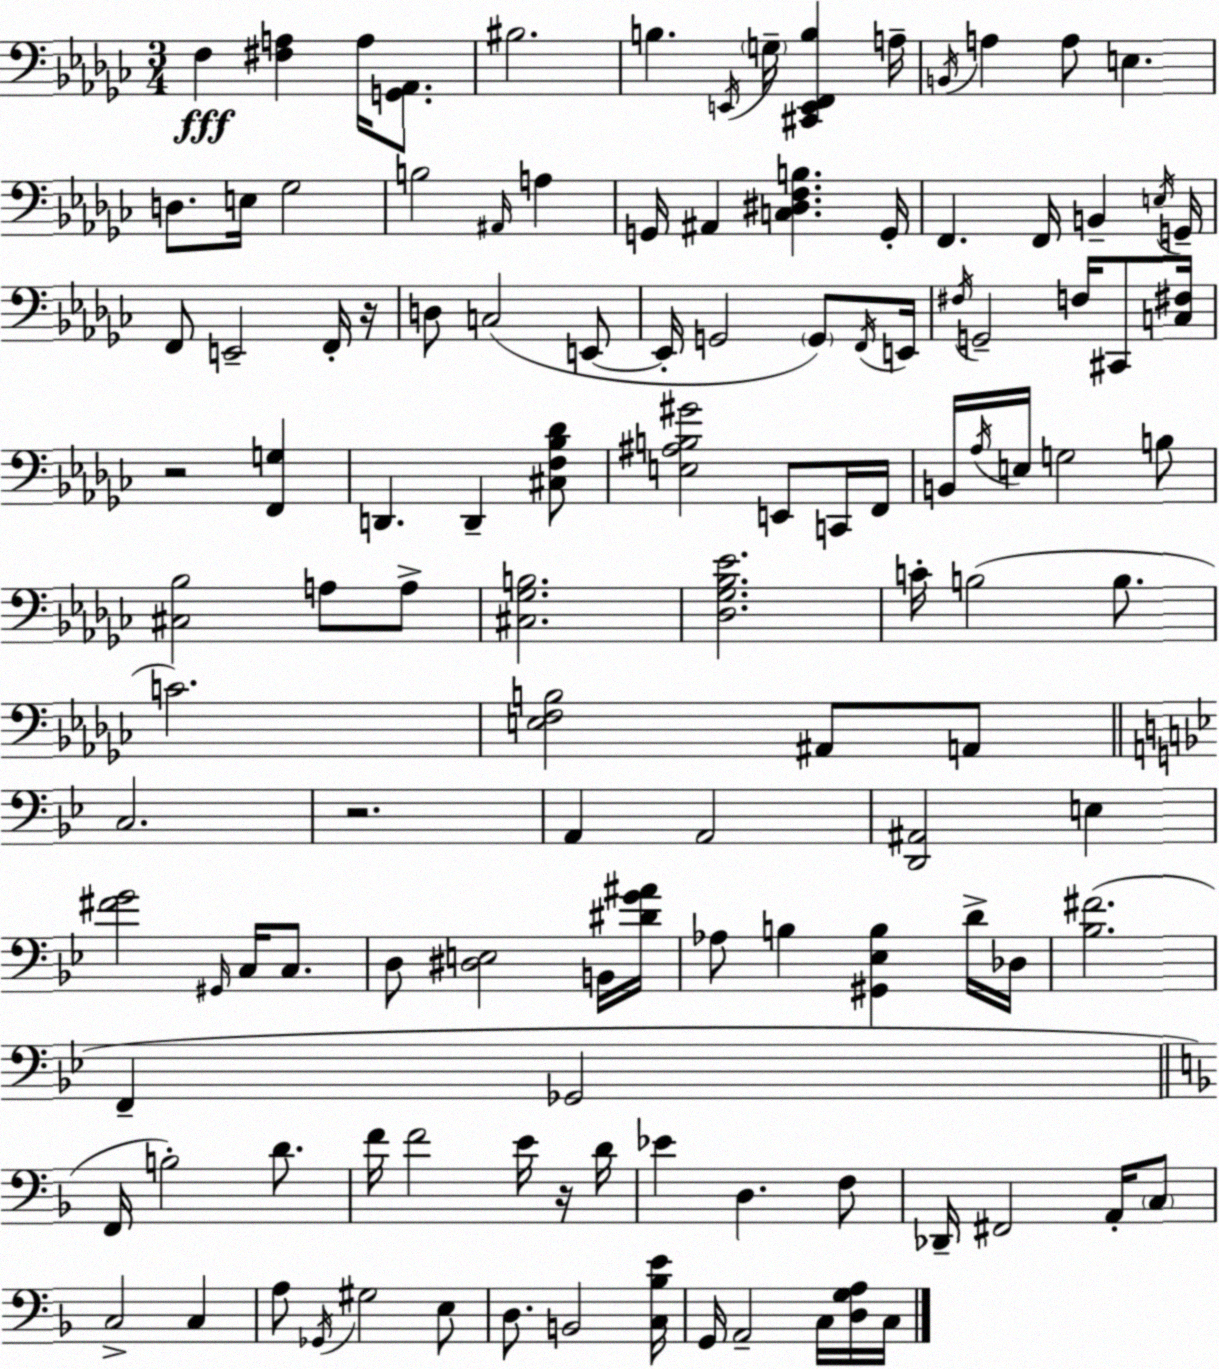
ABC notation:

X:1
T:
M:3/4
L:1/8
K:Ebm clef=bass
!fff!F,2 [^F,=A,]2 =A,/2 [=G,,_A,,]3/2 | ^B,6 | =B,3 {/=E,,/2} !tenuto!=G,/2 [^C,,=E,,F,,=B,]2 !tenuto!=A,/2 | {/=B,,/2} =A,2 =A, =E,3 |
=D,3/2 =E,/2 G,4 | =B,4 {^A,,/2} =A,2 | =G,,/2 ^A,,2 [=C,^D,F,=B,]3 .=G,,/2 | F,,3 F,,/2 !tenuto!=B,,2 {/=E,/2} !tenuto!=G,,/2 |
F,, !tenuto!=E,,4 .F,,/2 z/2 | =D, (=C,4 =E,,- | .=E,,/2 =G,,4 =G,,) {/F,,/2} =E,,/2 | {/^F,/2} !tenuto!=G,,4 =F,/2 ^C,, [=C,^F,]/2 |
z4 [F,,=G,]2 | =D,,3 !tenuto!=D,,2 [^C,F,B,_D] | [=E,^A,=B,^G]4 =E,, =C,,/2 F,,/2 | =B,,/2 {/A,/2} =E,/2 =G,4 =B, |
[^C,B,]4 =A, !accent!=A, | [^C,G,=B,]6 | [D,G,B,E]6 | .=C/2 (=B,4 =B,3/2 |
=C6) | [=E,F,=B,]4 ^A,, =A,, ||
K:Gm clef=bass
C,6 | z6 | A,,2 A,,4 | [D,,^A,,]4 =E,2 |
[^FG]4 {^G,,/2} C,/2 C,3/2 | D, [^D,=E,]4 =B,,/2 [^DG^A]/2 | _A, =B,2 [^G,,E,=B,]2 !accent!D/2 _D,/2 | ([B,^F]6 |
!tenuto!F,,2 _G,,4 ||
K:F clef=bass
F,,/2 .=B,4) D3/2 | F/2 F4 E/2 z/2 D/2 | _E2 D,3 F, | !tenuto!_D,,/2 ^F,,4 .A,,/2 C, |
!accent!C,4 C,2 | A, {/_G,,/2} ^G,4 E, | D,3/2 =B,,4 [C,_B,E]/2 | G,,/2 !tenuto!A,,4 C,/2 [D,G,A,]/2 C,/2 |]